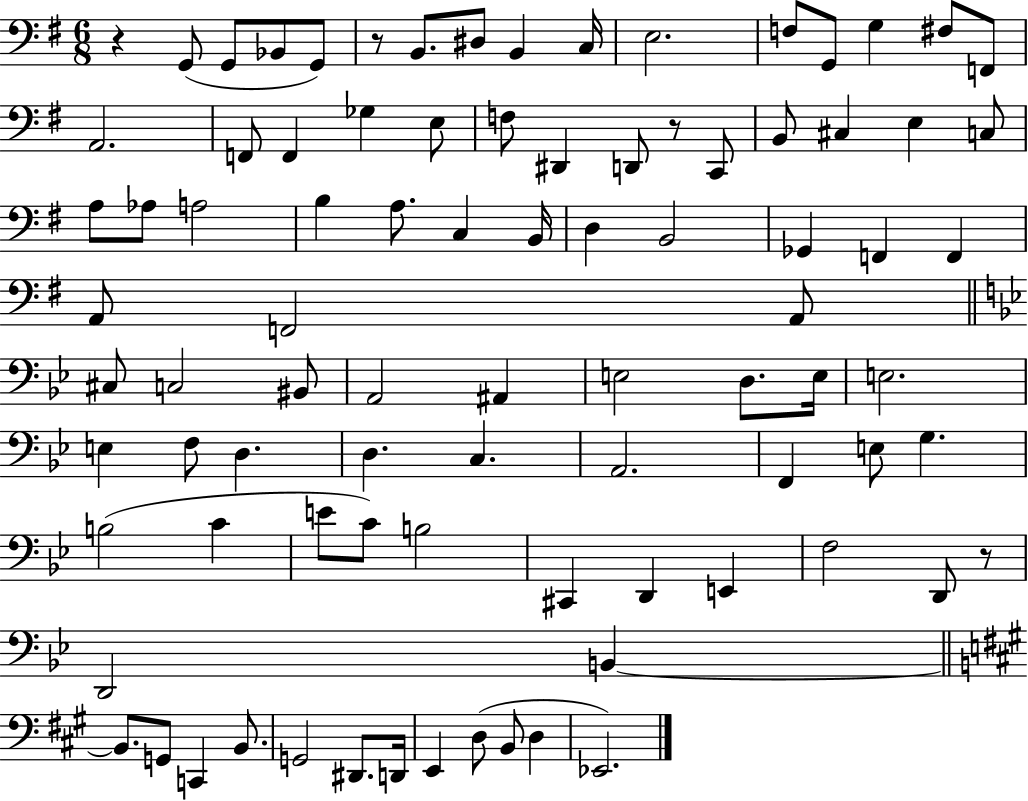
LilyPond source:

{
  \clef bass
  \numericTimeSignature
  \time 6/8
  \key g \major
  r4 g,8( g,8 bes,8 g,8) | r8 b,8. dis8 b,4 c16 | e2. | f8 g,8 g4 fis8 f,8 | \break a,2. | f,8 f,4 ges4 e8 | f8 dis,4 d,8 r8 c,8 | b,8 cis4 e4 c8 | \break a8 aes8 a2 | b4 a8. c4 b,16 | d4 b,2 | ges,4 f,4 f,4 | \break a,8 f,2 a,8 | \bar "||" \break \key g \minor cis8 c2 bis,8 | a,2 ais,4 | e2 d8. e16 | e2. | \break e4 f8 d4. | d4. c4. | a,2. | f,4 e8 g4. | \break b2( c'4 | e'8 c'8) b2 | cis,4 d,4 e,4 | f2 d,8 r8 | \break d,2 b,4~ | \bar "||" \break \key a \major b,8. g,8 c,4 b,8. | g,2 dis,8. d,16 | e,4 d8( b,8 d4 | ees,2.) | \break \bar "|."
}